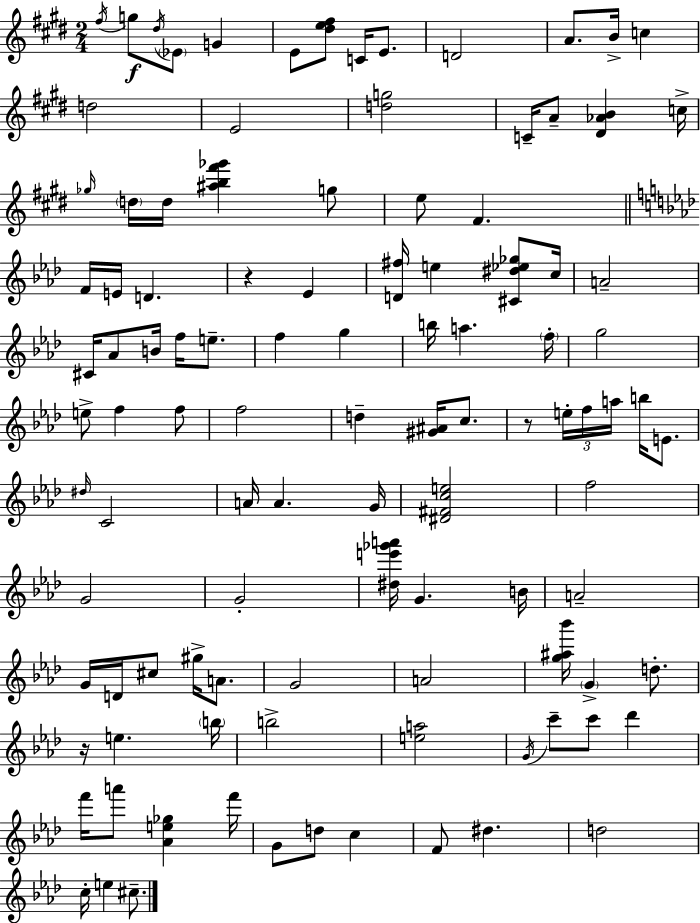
{
  \clef treble
  \numericTimeSignature
  \time 2/4
  \key e \major
  \acciaccatura { fis''16 }\f g''8 \acciaccatura { dis''16 } \parenthesize ees'8 g'4 | e'8 <dis'' e'' fis''>8 c'16 e'8. | d'2 | a'8. b'16-> c''4 | \break d''2 | e'2 | <d'' g''>2 | c'16-- a'8-- <dis' aes' b'>4 c''16-> | \break \grace { ges''16 } \parenthesize d''16 d''16 <ais'' b'' fis''' ges'''>4 g''8 | e''8 fis'4. | \bar "||" \break \key aes \major f'16 e'16 d'4. | r4 ees'4 | <d' fis''>16 e''4 <cis' dis'' ees'' ges''>8 c''16 | a'2-- | \break cis'16 aes'8 b'16 f''16 e''8.-- | f''4 g''4 | b''16 a''4. \parenthesize f''16-. | g''2 | \break e''8-> f''4 f''8 | f''2 | d''4-- <gis' ais'>16 c''8. | r8 \tuplet 3/2 { e''16-. f''16 a''16 } b''16 e'8. | \break \grace { dis''16 } c'2 | a'16 a'4. g'16 | <dis' fis' c'' e''>2 | f''2 | \break g'2 | g'2-. | <dis'' e''' ges''' a'''>16 g'4. b'16 | a'2-- | \break g'16 d'16 cis''8 gis''16-> a'8. | g'2 | a'2 | <g'' ais'' bes'''>16 \parenthesize g'4-> d''8.-. | \break r16 e''4. \parenthesize b''16 | b''2-> | <e'' a''>2 | \acciaccatura { g'16 } c'''8-- c'''8 des'''4 | \break f'''16 a'''8 <aes' e'' ges''>4 f'''16 | g'8 d''8 c''4 | f'8 dis''4. | d''2 | \break c''16-. e''4 cis''8.-- | \bar "|."
}